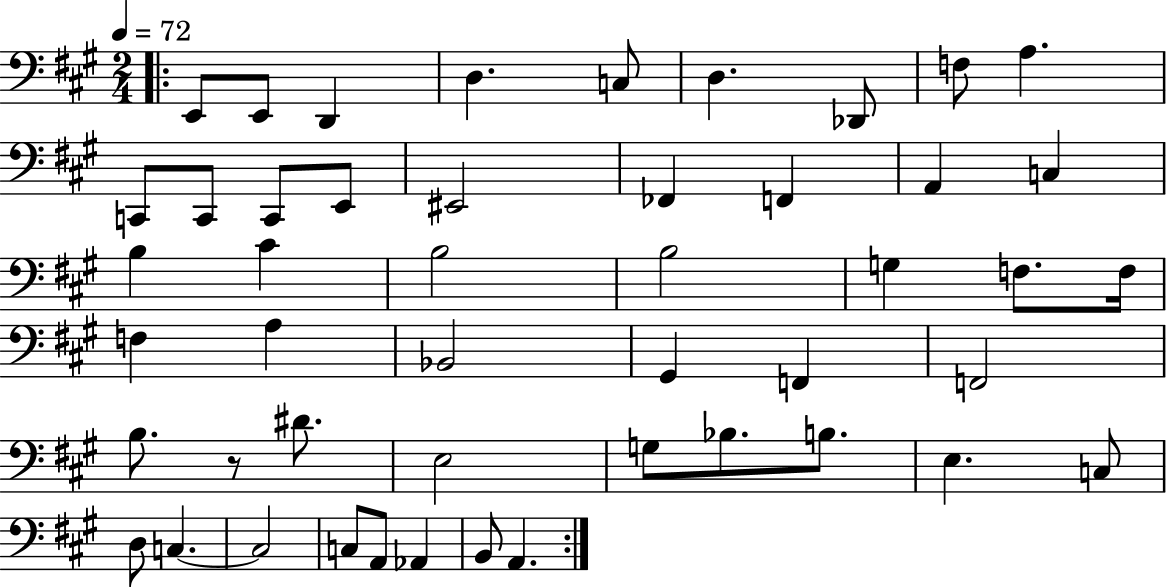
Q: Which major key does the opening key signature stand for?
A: A major